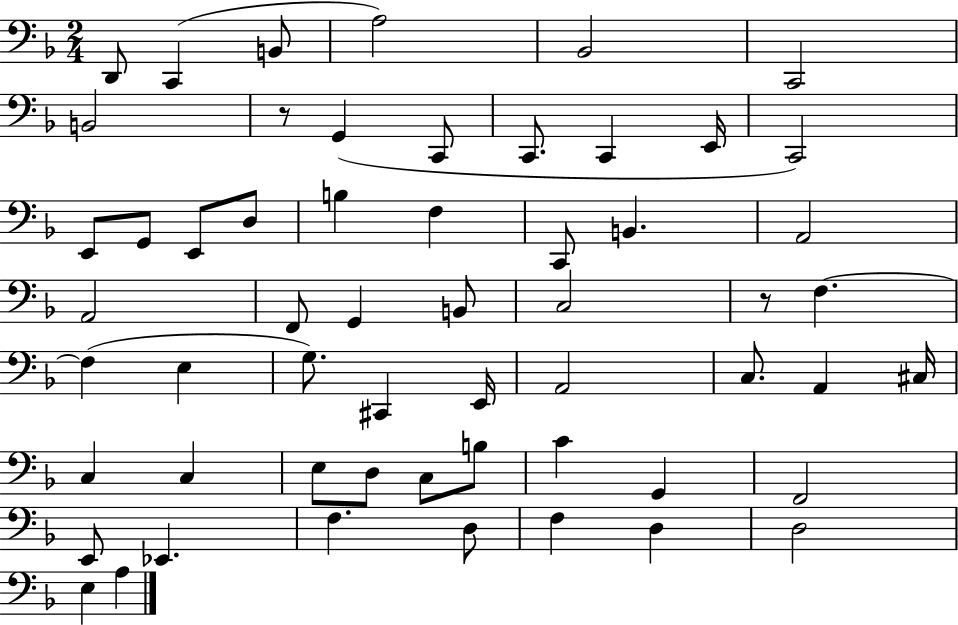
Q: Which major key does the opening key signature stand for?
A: F major